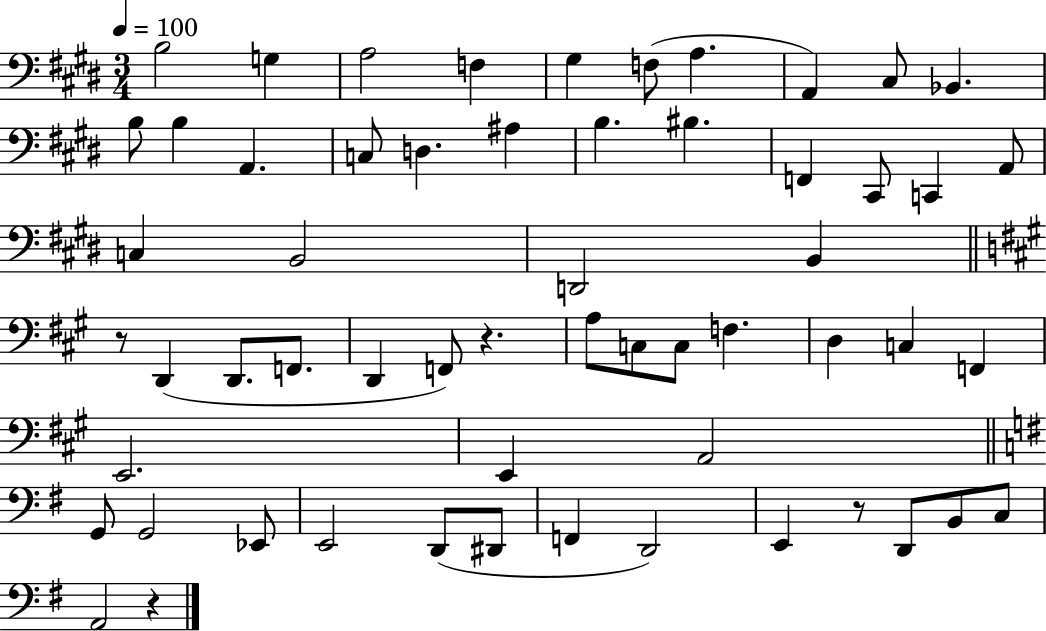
{
  \clef bass
  \numericTimeSignature
  \time 3/4
  \key e \major
  \tempo 4 = 100
  b2 g4 | a2 f4 | gis4 f8( a4. | a,4) cis8 bes,4. | \break b8 b4 a,4. | c8 d4. ais4 | b4. bis4. | f,4 cis,8 c,4 a,8 | \break c4 b,2 | d,2 b,4 | \bar "||" \break \key a \major r8 d,4( d,8. f,8. | d,4 f,8) r4. | a8 c8 c8 f4. | d4 c4 f,4 | \break e,2. | e,4 a,2 | \bar "||" \break \key g \major g,8 g,2 ees,8 | e,2 d,8( dis,8 | f,4 d,2) | e,4 r8 d,8 b,8 c8 | \break a,2 r4 | \bar "|."
}